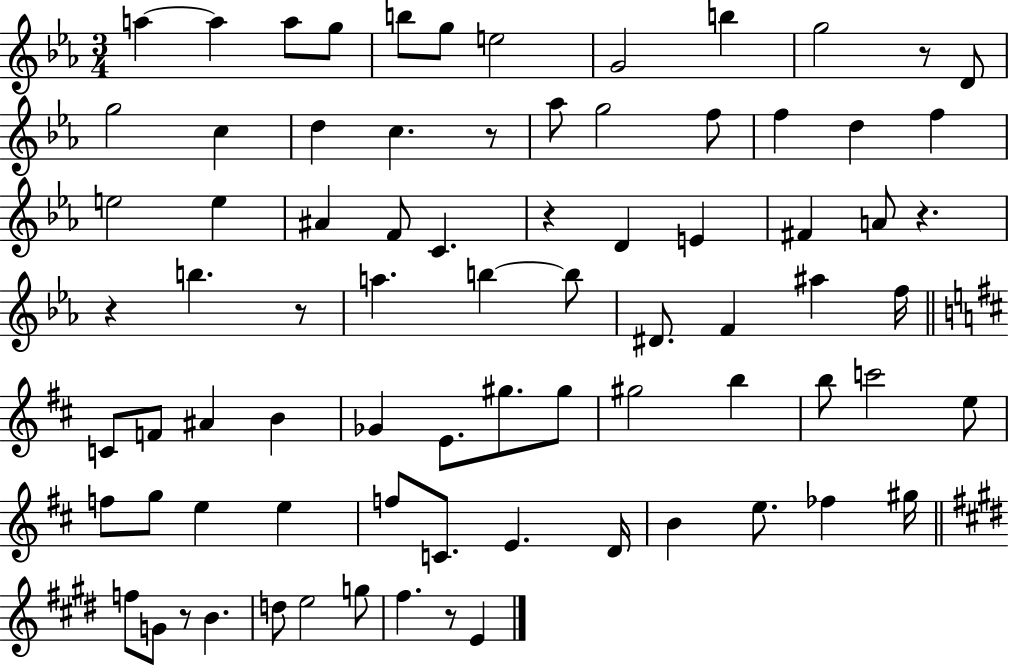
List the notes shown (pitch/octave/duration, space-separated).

A5/q A5/q A5/e G5/e B5/e G5/e E5/h G4/h B5/q G5/h R/e D4/e G5/h C5/q D5/q C5/q. R/e Ab5/e G5/h F5/e F5/q D5/q F5/q E5/h E5/q A#4/q F4/e C4/q. R/q D4/q E4/q F#4/q A4/e R/q. R/q B5/q. R/e A5/q. B5/q B5/e D#4/e. F4/q A#5/q F5/s C4/e F4/e A#4/q B4/q Gb4/q E4/e. G#5/e. G#5/e G#5/h B5/q B5/e C6/h E5/e F5/e G5/e E5/q E5/q F5/e C4/e. E4/q. D4/s B4/q E5/e. Fb5/q G#5/s F5/e G4/e R/e B4/q. D5/e E5/h G5/e F#5/q. R/e E4/q